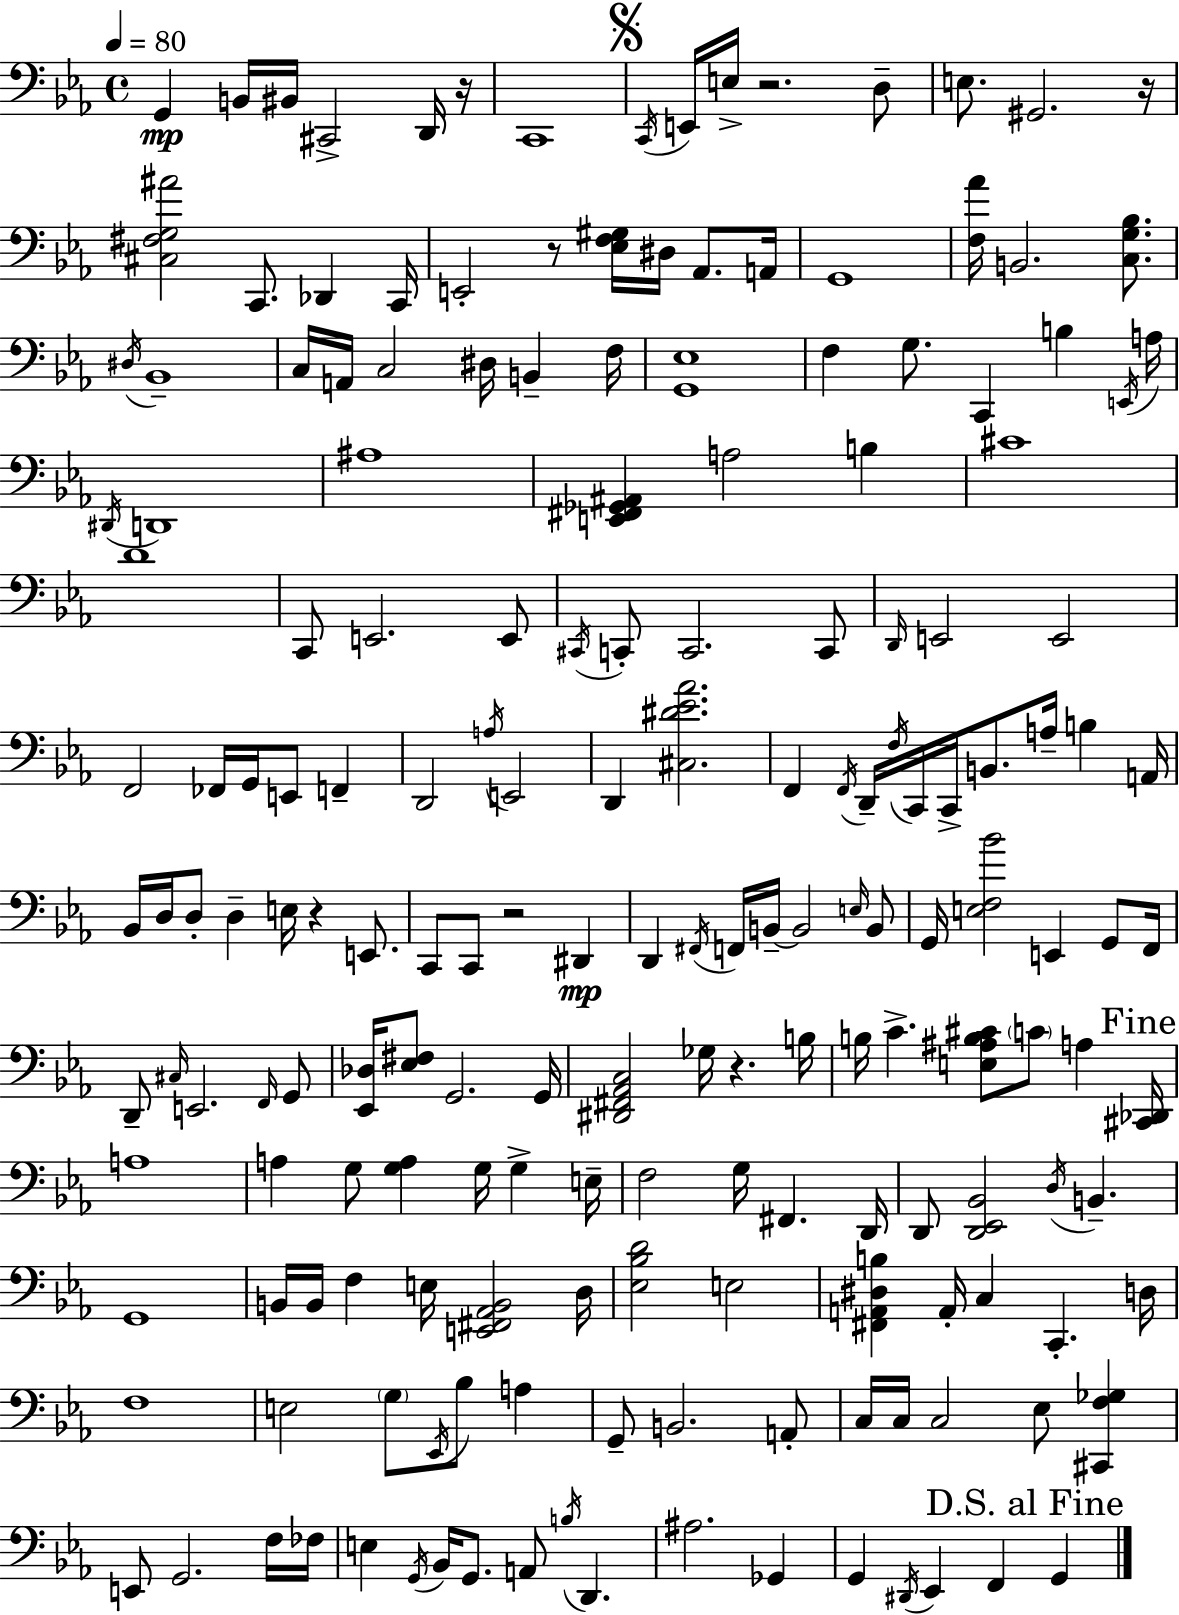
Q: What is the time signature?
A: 4/4